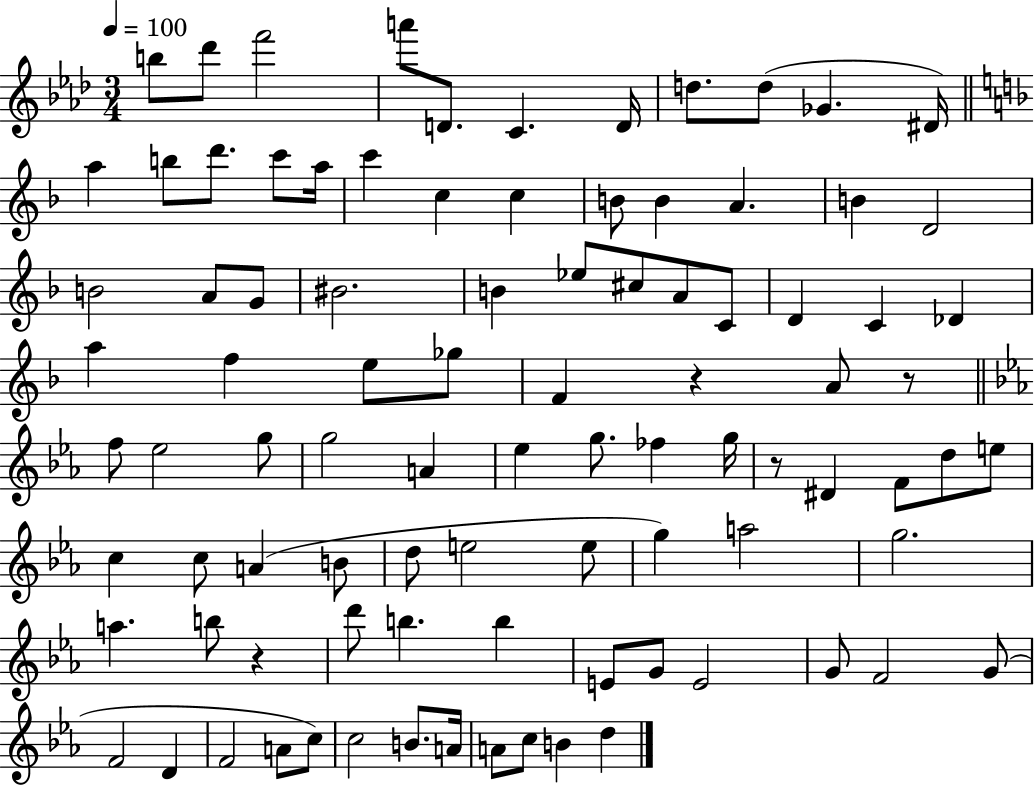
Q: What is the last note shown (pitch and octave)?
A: D5